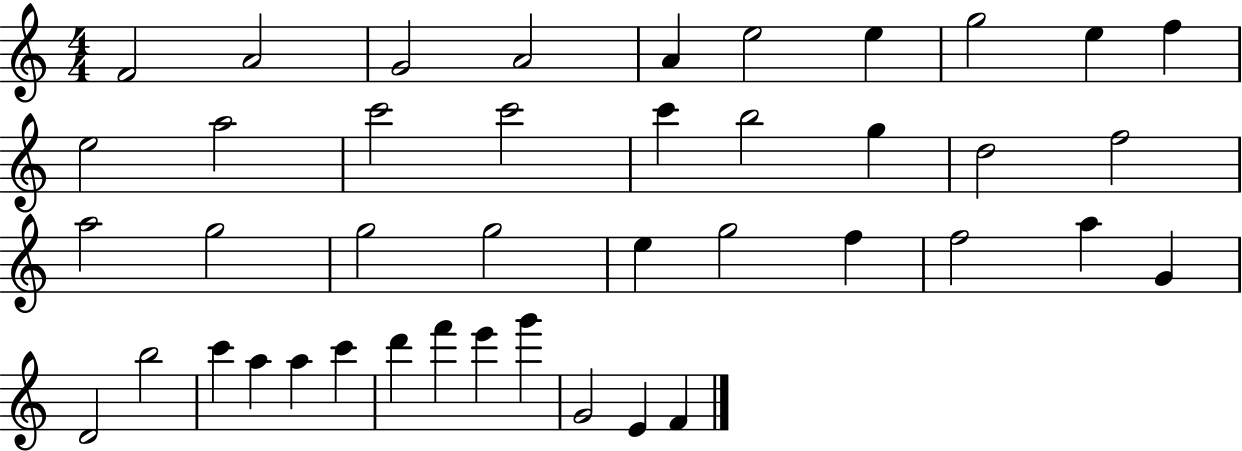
X:1
T:
M:4/4
L:1/8
K:C
F4 A4 | G4 A4 | A2 e4 e2 | g4 e2 f2 |
e4 a4 | c'4 c'4 | c'2 b4 g2 | d4 f4 |
a4 g4 | g4 g4 | e2 g4 f2 | f4 a2 G2 |
D4 b4 | c'2 a2 a2 c'2 | d'2 f'2 e'2 g'2 | G4 E2 F2 |]